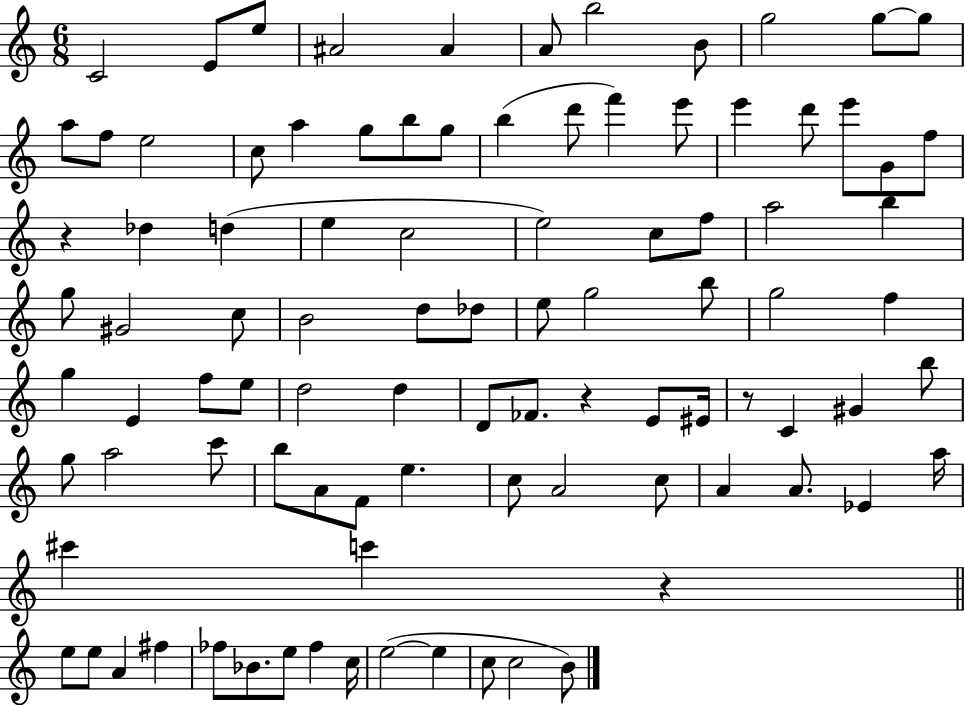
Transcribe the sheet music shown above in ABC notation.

X:1
T:
M:6/8
L:1/8
K:C
C4 E e | ^A4 ^A2 | A b4 B | g4 g- g |
a f e4 | c a2 g b g | (b2 d' f'2) e' | e'2 d' e' G f |
z2 _d2 (=d2 | e2 c4 | e4) c f | a4 b2 |
g ^G4 c | B4 d _d | e g4 b | g4 f2 |
g2 E2 f e | d4 d2 | D _F3/2 z2 E ^E/2 | z C2 ^G2 b |
g a4 c' | b A F e3 | c A4 c | A2 A3/2 _E2 a/2 |
^c'2 =c'2 z2 ||
K:C
e e A2 ^f2 | _f _B3/2 e _f2 c/2 | (e4- e2 | c c4 B) |]